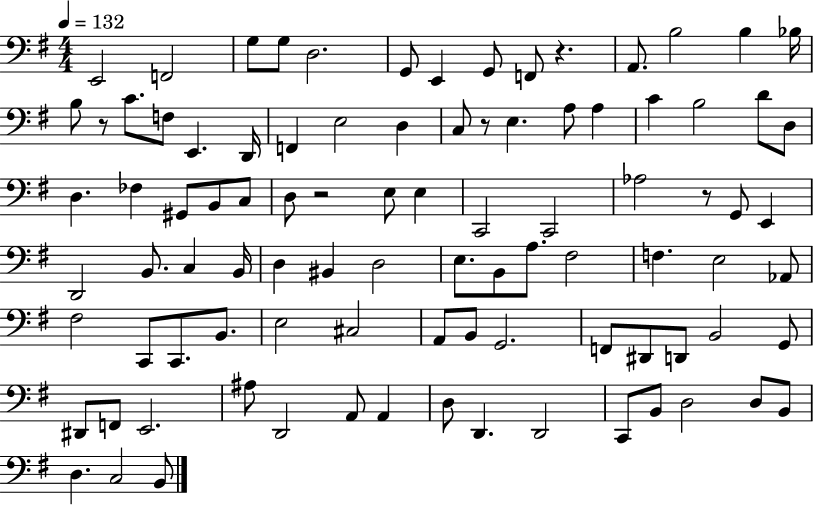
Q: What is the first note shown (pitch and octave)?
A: E2